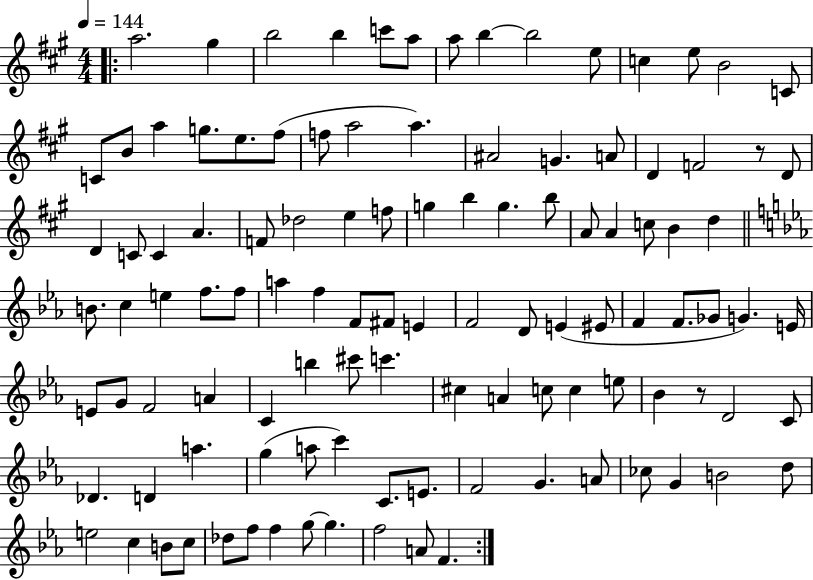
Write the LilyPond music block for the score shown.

{
  \clef treble
  \numericTimeSignature
  \time 4/4
  \key a \major
  \tempo 4 = 144
  \repeat volta 2 { \bar ".|:" a''2. gis''4 | b''2 b''4 c'''8 a''8 | a''8 b''4~ b''2 e''8 | c''4 e''8 b'2 c'8 | \break c'8 b'8 a''4 g''8. e''8. fis''8( | f''8 a''2 a''4.) | ais'2 g'4. a'8 | d'4 f'2 r8 d'8 | \break d'4 c'8 c'4 a'4. | f'8 des''2 e''4 f''8 | g''4 b''4 g''4. b''8 | a'8 a'4 c''8 b'4 d''4 | \break \bar "||" \break \key c \minor b'8. c''4 e''4 f''8. f''8 | a''4 f''4 f'8 fis'8 e'4 | f'2 d'8 e'4( eis'8 | f'4 f'8. ges'8 g'4.) e'16 | \break e'8 g'8 f'2 a'4 | c'4 b''4 cis'''8 c'''4. | cis''4 a'4 c''8 c''4 e''8 | bes'4 r8 d'2 c'8 | \break des'4. d'4 a''4. | g''4( a''8 c'''4) c'8. e'8. | f'2 g'4. a'8 | ces''8 g'4 b'2 d''8 | \break e''2 c''4 b'8 c''8 | des''8 f''8 f''4 g''8~ g''4. | f''2 a'8 f'4. | }
}